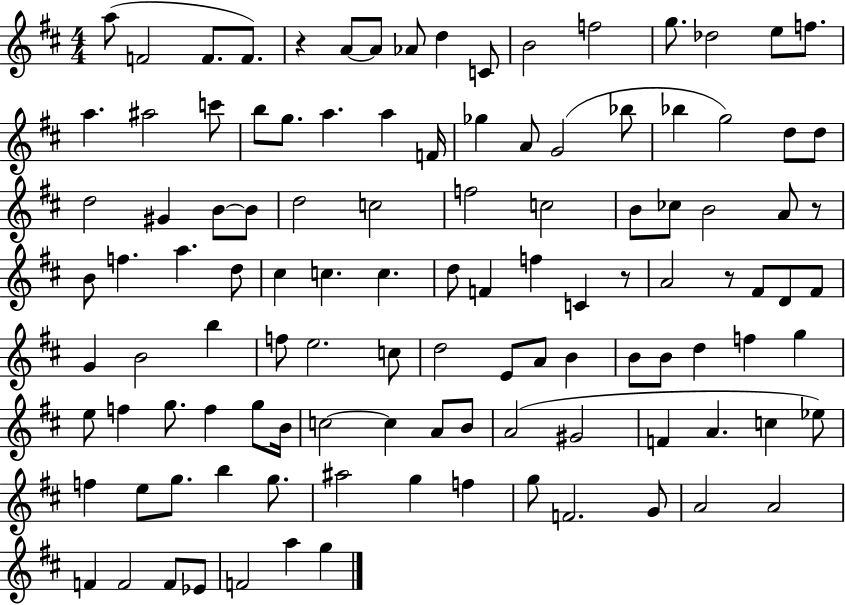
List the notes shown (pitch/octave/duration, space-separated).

A5/e F4/h F4/e. F4/e. R/q A4/e A4/e Ab4/e D5/q C4/e B4/h F5/h G5/e. Db5/h E5/e F5/e. A5/q. A#5/h C6/e B5/e G5/e. A5/q. A5/q F4/s Gb5/q A4/e G4/h Bb5/e Bb5/q G5/h D5/e D5/e D5/h G#4/q B4/e B4/e D5/h C5/h F5/h C5/h B4/e Cb5/e B4/h A4/e R/e B4/e F5/q. A5/q. D5/e C#5/q C5/q. C5/q. D5/e F4/q F5/q C4/q R/e A4/h R/e F#4/e D4/e F#4/e G4/q B4/h B5/q F5/e E5/h. C5/e D5/h E4/e A4/e B4/q B4/e B4/e D5/q F5/q G5/q E5/e F5/q G5/e. F5/q G5/e B4/s C5/h C5/q A4/e B4/e A4/h G#4/h F4/q A4/q. C5/q Eb5/e F5/q E5/e G5/e. B5/q G5/e. A#5/h G5/q F5/q G5/e F4/h. G4/e A4/h A4/h F4/q F4/h F4/e Eb4/e F4/h A5/q G5/q